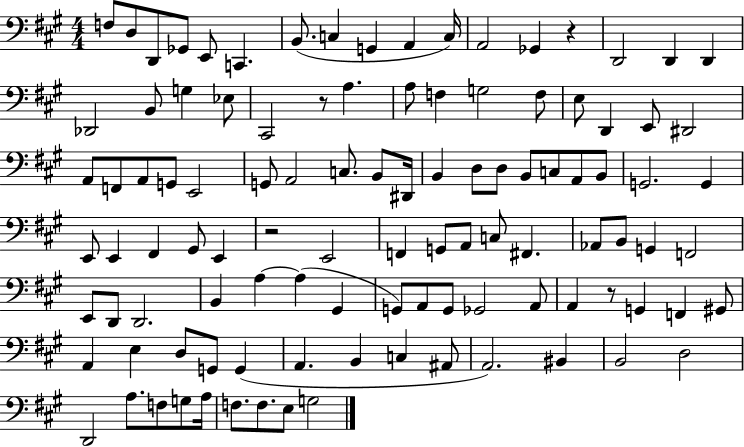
F3/e D3/e D2/e Gb2/e E2/e C2/q. B2/e. C3/q G2/q A2/q C3/s A2/h Gb2/q R/q D2/h D2/q D2/q Db2/h B2/e G3/q Eb3/e C#2/h R/e A3/q. A3/e F3/q G3/h F3/e E3/e D2/q E2/e D#2/h A2/e F2/e A2/e G2/e E2/h G2/e A2/h C3/e. B2/e D#2/s B2/q D3/e D3/e B2/e C3/e A2/e B2/e G2/h. G2/q E2/e E2/q F#2/q G#2/e E2/q R/h E2/h F2/q G2/e A2/e C3/e F#2/q. Ab2/e B2/e G2/q F2/h E2/e D2/e D2/h. B2/q A3/q A3/q G#2/q G2/e A2/e G2/e Gb2/h A2/e A2/q R/e G2/q F2/q G#2/e A2/q E3/q D3/e G2/e G2/q A2/q. B2/q C3/q A#2/e A2/h. B#2/q B2/h D3/h D2/h A3/e. F3/e G3/e A3/s F3/e. F3/e. E3/e G3/h